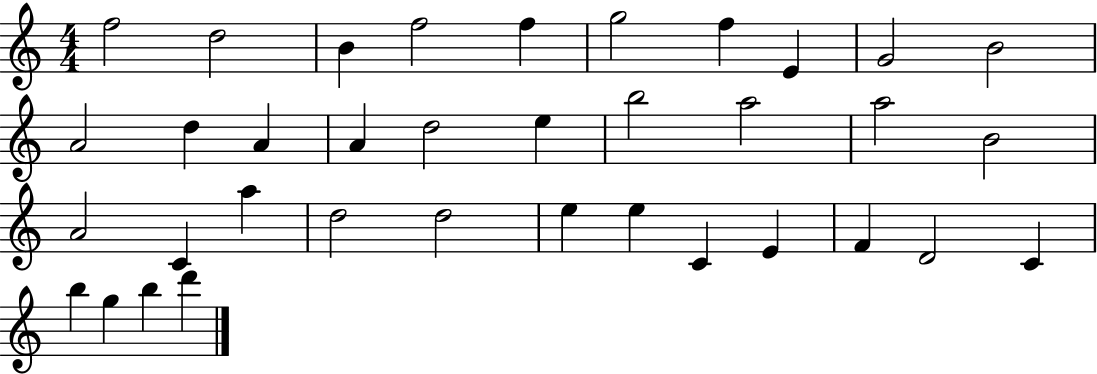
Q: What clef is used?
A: treble